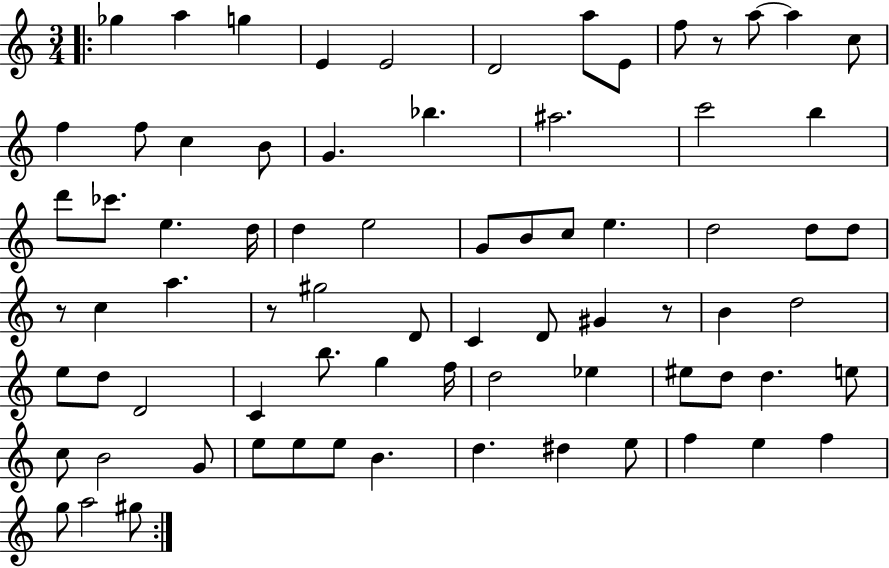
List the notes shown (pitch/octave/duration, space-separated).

Gb5/q A5/q G5/q E4/q E4/h D4/h A5/e E4/e F5/e R/e A5/e A5/q C5/e F5/q F5/e C5/q B4/e G4/q. Bb5/q. A#5/h. C6/h B5/q D6/e Cb6/e. E5/q. D5/s D5/q E5/h G4/e B4/e C5/e E5/q. D5/h D5/e D5/e R/e C5/q A5/q. R/e G#5/h D4/e C4/q D4/e G#4/q R/e B4/q D5/h E5/e D5/e D4/h C4/q B5/e. G5/q F5/s D5/h Eb5/q E#5/e D5/e D5/q. E5/e C5/e B4/h G4/e E5/e E5/e E5/e B4/q. D5/q. D#5/q E5/e F5/q E5/q F5/q G5/e A5/h G#5/e